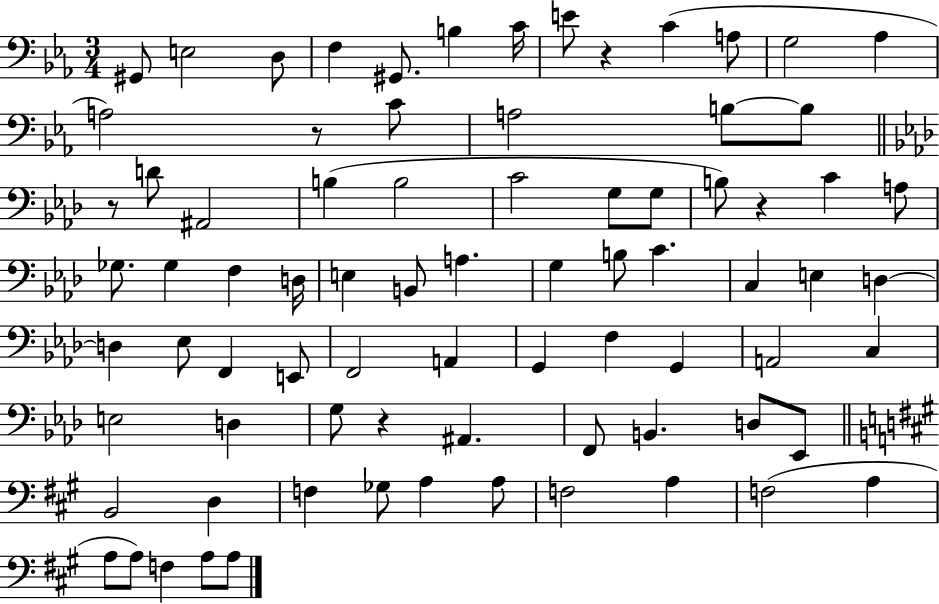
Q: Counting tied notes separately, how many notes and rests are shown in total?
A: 79